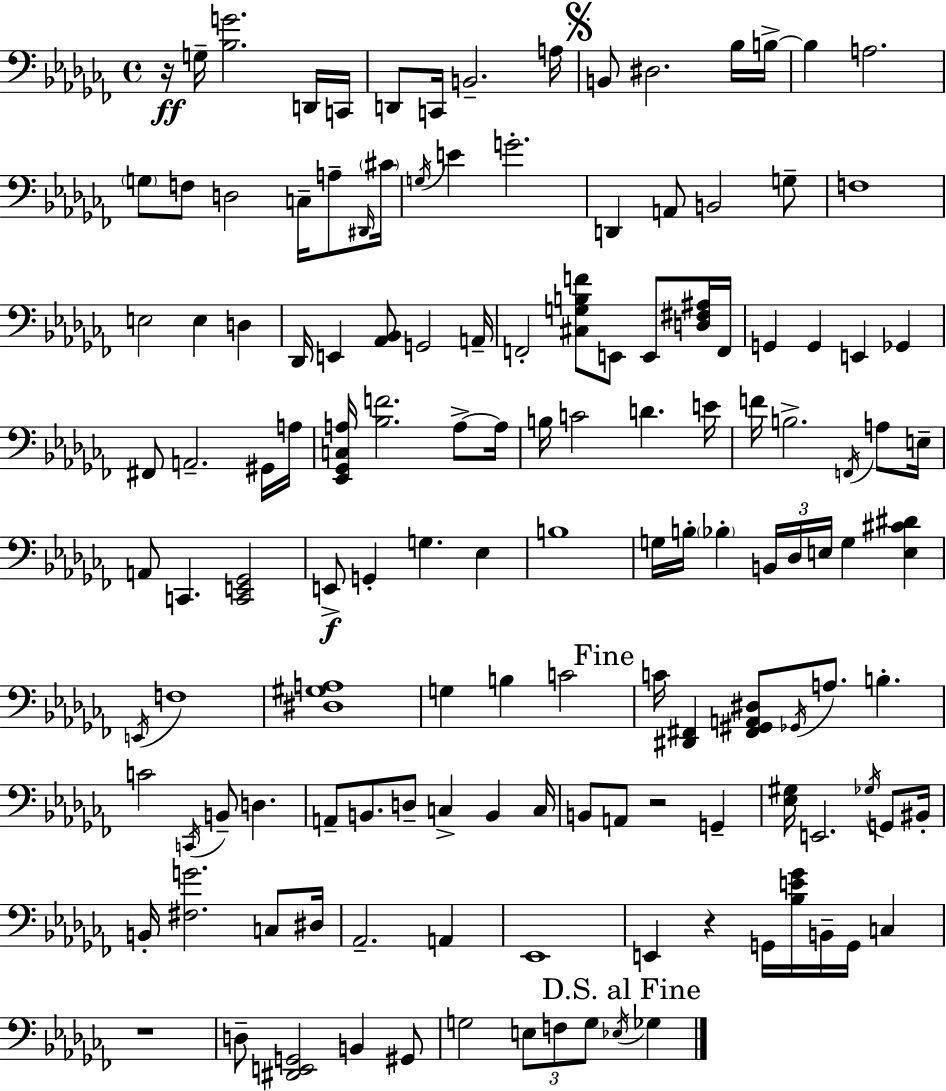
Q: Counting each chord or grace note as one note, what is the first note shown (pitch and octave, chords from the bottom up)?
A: G3